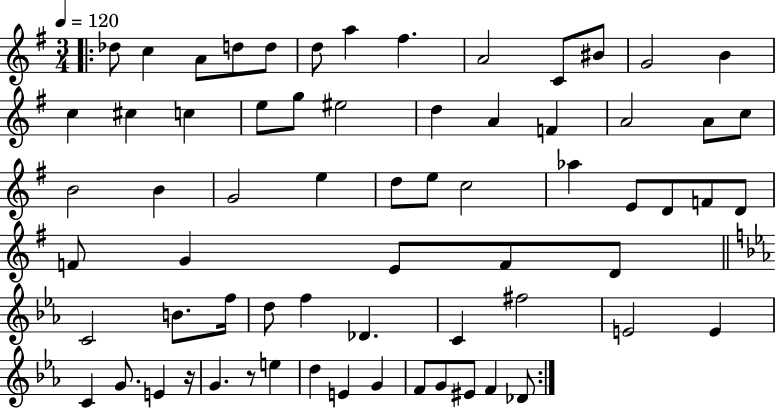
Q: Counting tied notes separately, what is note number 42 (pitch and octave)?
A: D4